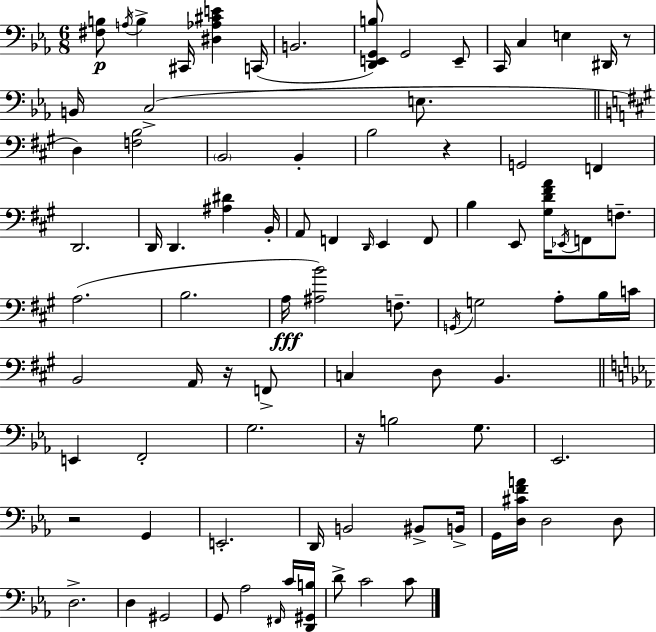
[F#3,B3]/e {A3/s} B3/q C#2/s [D#3,Ab3,C#4,E4]/q C2/s B2/h. [D2,E2,G2,B3]/e G2/h E2/e C2/s C3/q E3/q D#2/s R/e B2/s C3/h E3/e. D3/q [F3,B3]/h B2/h B2/q B3/h R/q G2/h F2/q D2/h. D2/s D2/q. [A#3,D#4]/q B2/s A2/e F2/q {D2/s} E2/q F2/e B3/q E2/e [G#3,D4,F#4,A4]/s {Eb2/s} F2/e F3/e. A3/h. B3/h. A3/s [A#3,B4]/h F3/e. {G2/s} G3/h A3/e B3/s C4/s B2/h A2/s R/s F2/e C3/q D3/e B2/q. E2/q F2/h G3/h. R/s B3/h G3/e. Eb2/h. R/h G2/q E2/h. D2/s B2/h B#2/e B2/s G2/s [D3,C#4,F4,A4]/s D3/h D3/e D3/h. D3/q G#2/h G2/e Ab3/h {F#2/s} C4/s [D2,G#2,B3]/s D4/e C4/h C4/e